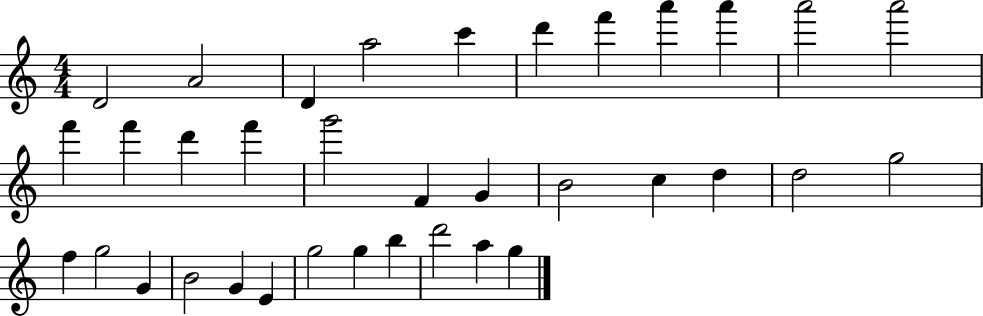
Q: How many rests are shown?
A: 0